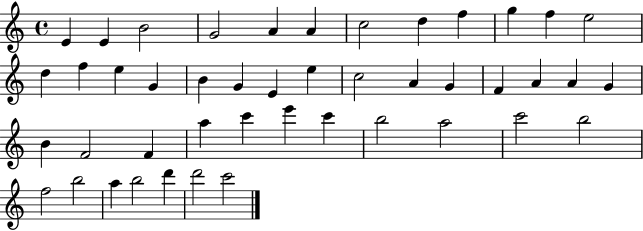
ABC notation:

X:1
T:
M:C
L:1/8
K:C
E2 E2 B4 | G4 A2 A2 | c4 d2 f2 | g2 f2 e4 |
d2 f2 e2 G2 | B2 G2 E2 e2 | c4 A2 G2 | F2 A2 A2 G2 |
B2 F4 F2 | a2 c'2 e'2 c'2 | b4 a4 | c'4 b4 |
f4 b4 | a2 b4 d'2 | d'4 c'4 |]